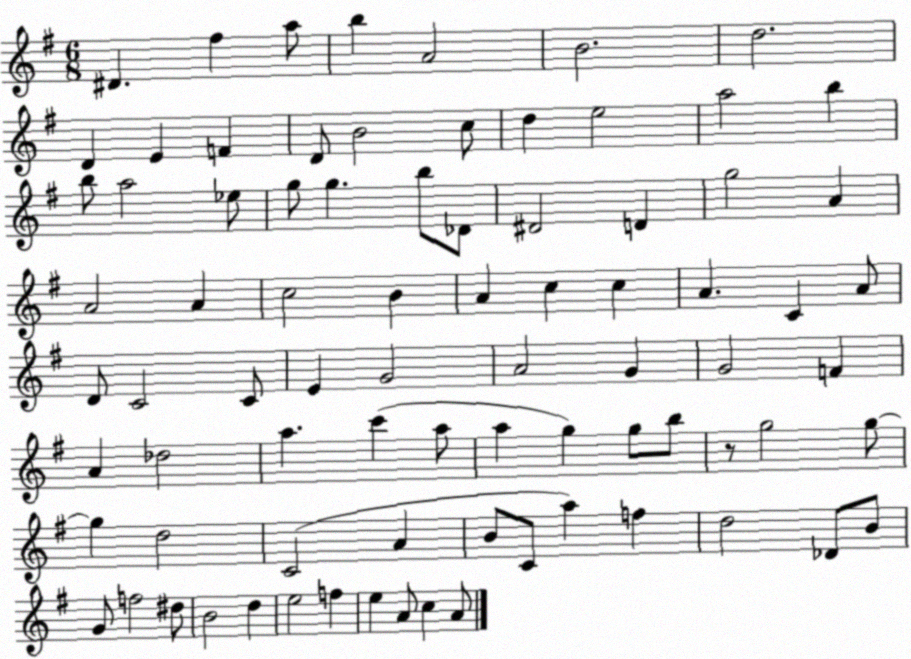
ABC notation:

X:1
T:
M:6/8
L:1/8
K:G
^D3 f2 a | b2 A4 | B6 | d6 |
D2 E2 =F2 | D B4 c | d2 e4 | a4 b2 |
b a4 _e | g g3 b _D | ^D4 =D2 | g4 A2 |
A4 A2 | c4 B2 | A2 c2 c2 | A3 C2 A |
D C4 C | E2 G4 | A4 G2 | G4 =F2 |
A2 _d4 | a3 (c'2 a | a2 g2) g b | z g4 g- |
g2 d4 | (C4 A2 | B C a2) =f2 | d4 _D B |
G =f4 ^d | B4 d2 | e4 =f2 | e2 A c2 A |]